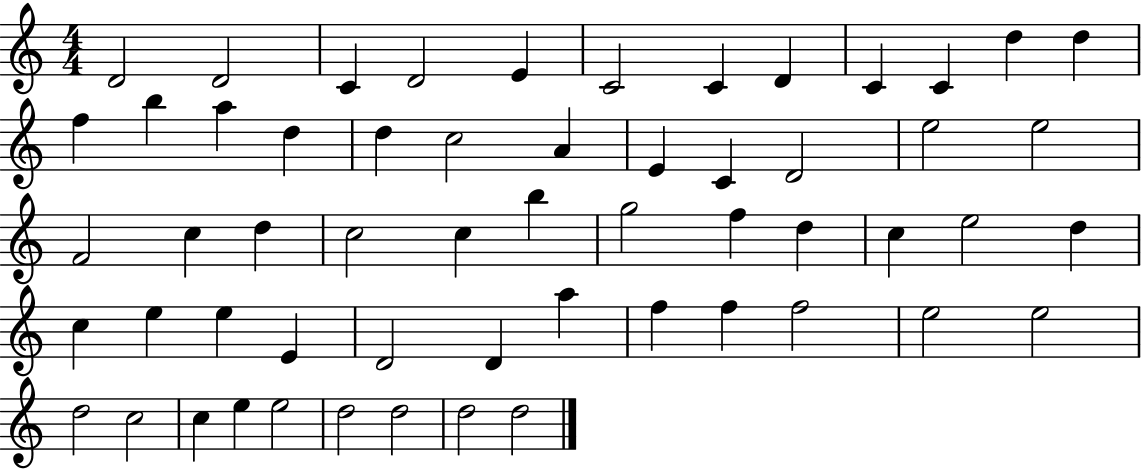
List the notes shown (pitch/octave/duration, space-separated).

D4/h D4/h C4/q D4/h E4/q C4/h C4/q D4/q C4/q C4/q D5/q D5/q F5/q B5/q A5/q D5/q D5/q C5/h A4/q E4/q C4/q D4/h E5/h E5/h F4/h C5/q D5/q C5/h C5/q B5/q G5/h F5/q D5/q C5/q E5/h D5/q C5/q E5/q E5/q E4/q D4/h D4/q A5/q F5/q F5/q F5/h E5/h E5/h D5/h C5/h C5/q E5/q E5/h D5/h D5/h D5/h D5/h